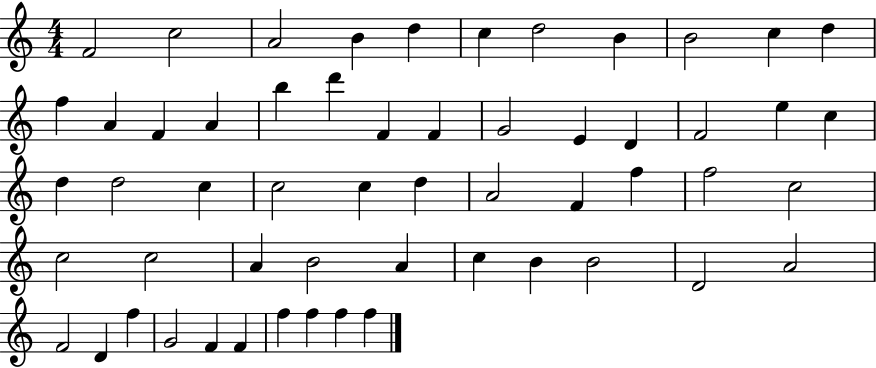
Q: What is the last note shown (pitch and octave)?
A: F5